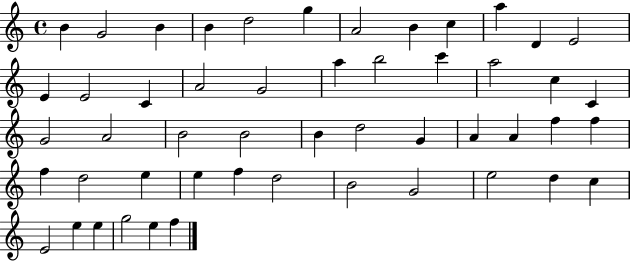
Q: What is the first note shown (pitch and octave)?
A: B4